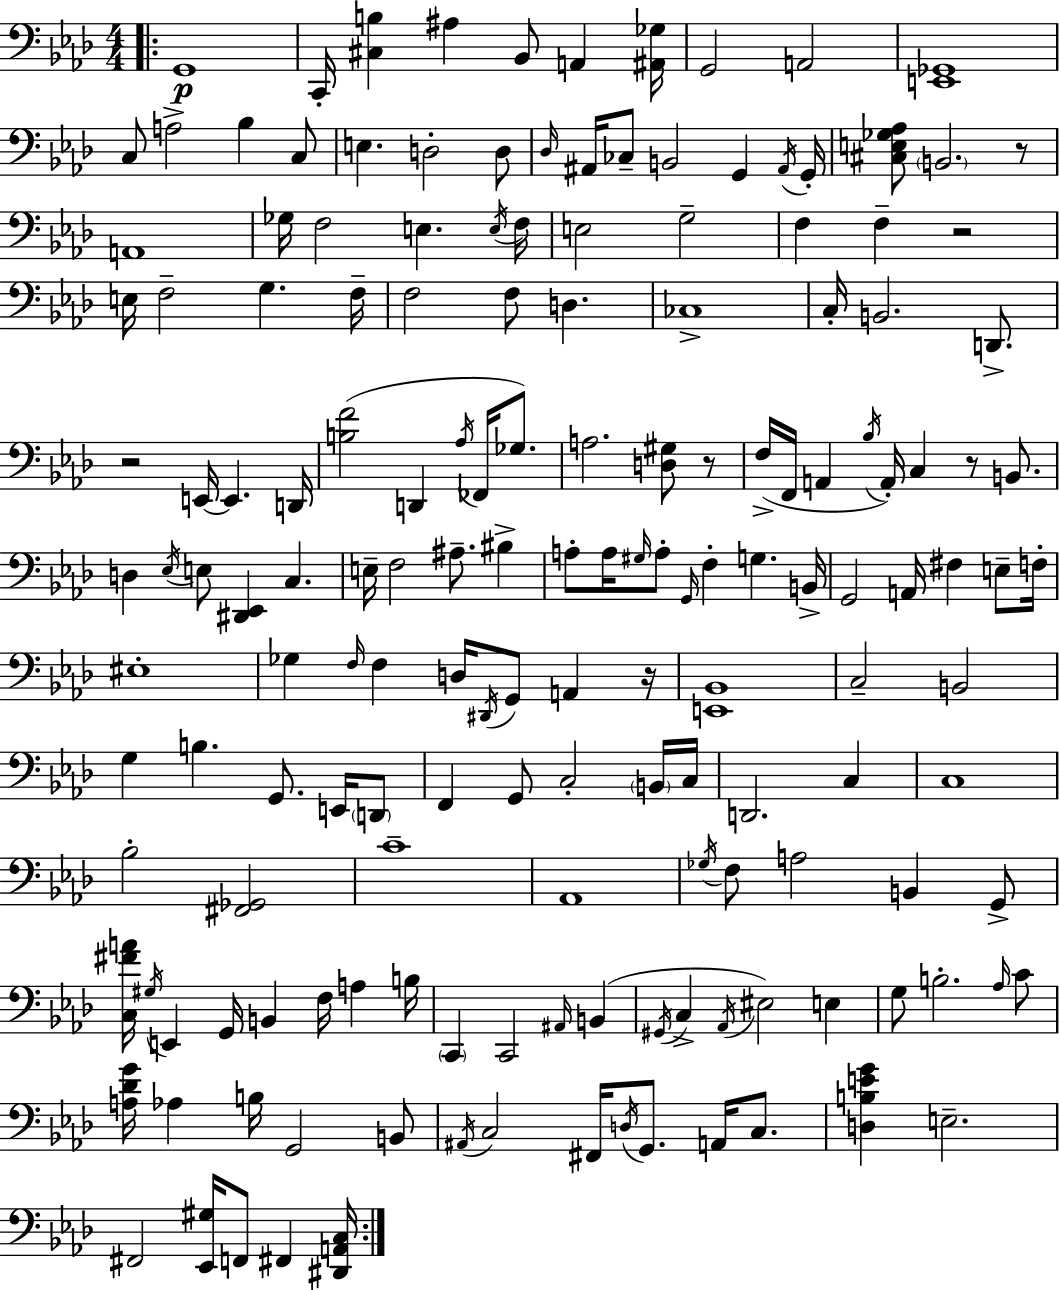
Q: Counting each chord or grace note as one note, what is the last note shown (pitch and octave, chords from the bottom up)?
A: [D#2,A2,C3]